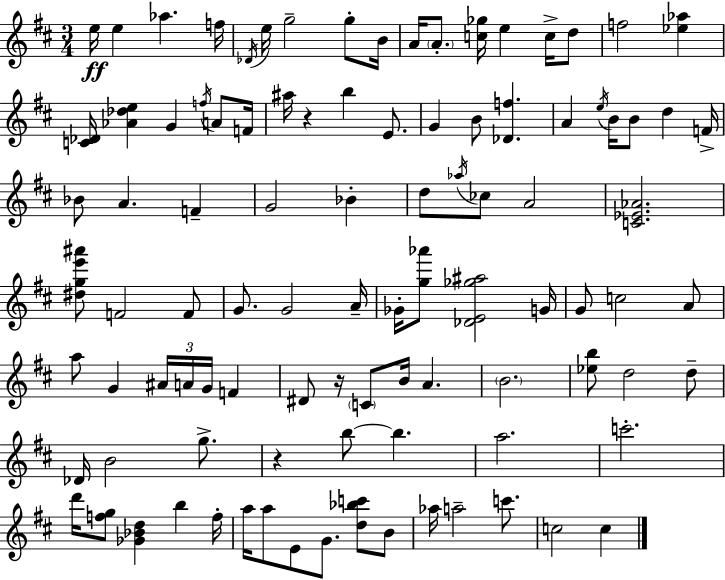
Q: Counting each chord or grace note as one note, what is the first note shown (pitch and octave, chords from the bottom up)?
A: E5